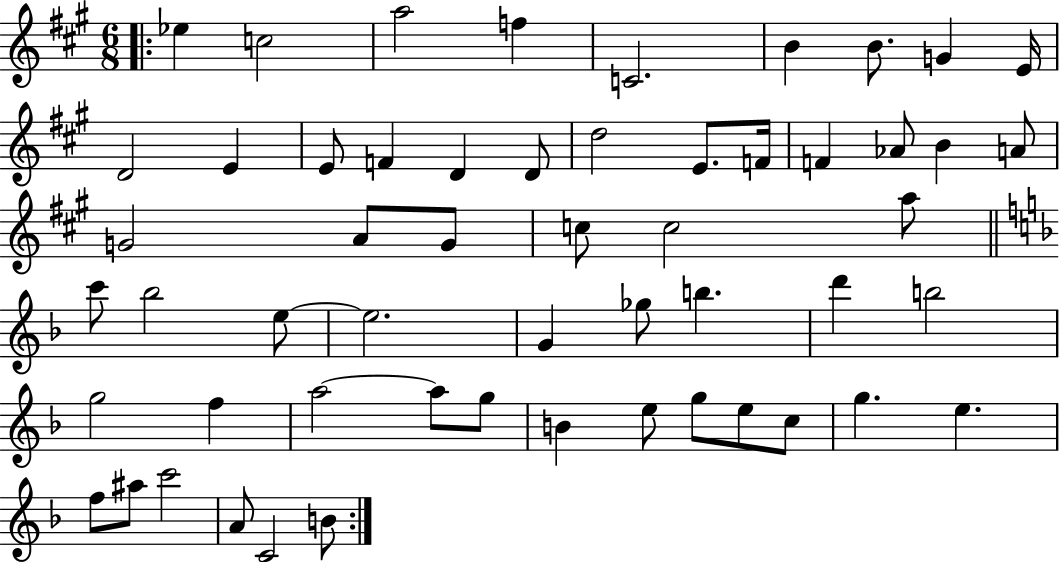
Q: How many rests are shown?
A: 0